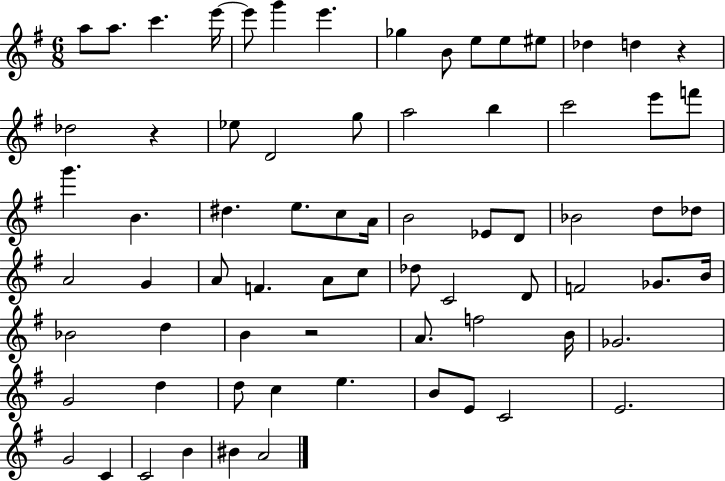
{
  \clef treble
  \numericTimeSignature
  \time 6/8
  \key g \major
  a''8 a''8. c'''4. e'''16~ | e'''8 g'''4 e'''4. | ges''4 b'8 e''8 e''8 eis''8 | des''4 d''4 r4 | \break des''2 r4 | ees''8 d'2 g''8 | a''2 b''4 | c'''2 e'''8 f'''8 | \break g'''4. b'4. | dis''4. e''8. c''8 a'16 | b'2 ees'8 d'8 | bes'2 d''8 des''8 | \break a'2 g'4 | a'8 f'4. a'8 c''8 | des''8 c'2 d'8 | f'2 ges'8. b'16 | \break bes'2 d''4 | b'4 r2 | a'8. f''2 b'16 | ges'2. | \break g'2 d''4 | d''8 c''4 e''4. | b'8 e'8 c'2 | e'2. | \break g'2 c'4 | c'2 b'4 | bis'4 a'2 | \bar "|."
}